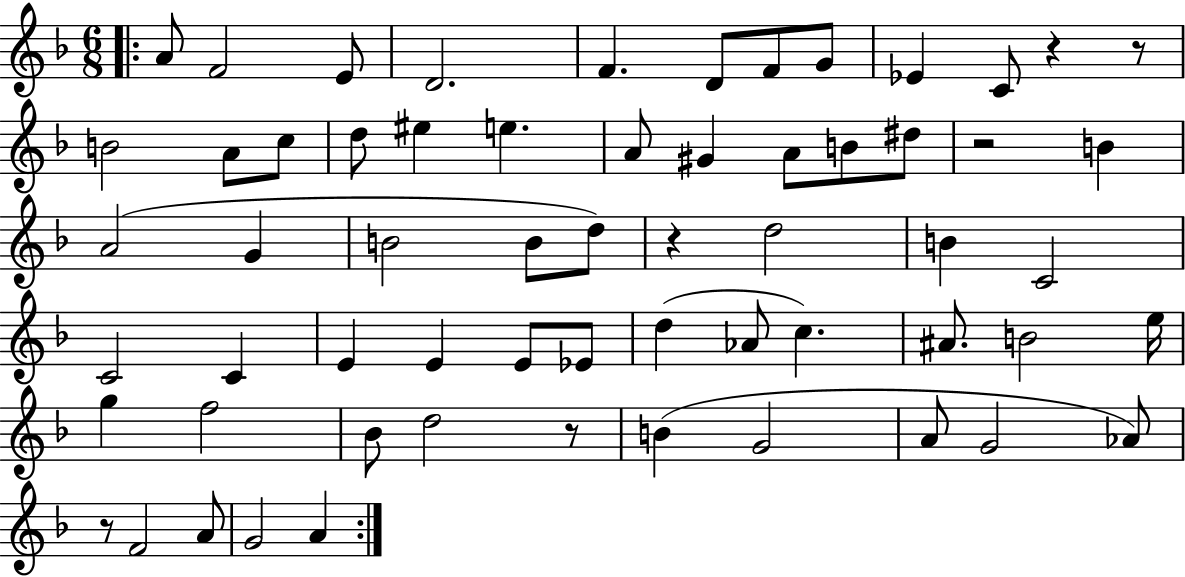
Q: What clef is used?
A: treble